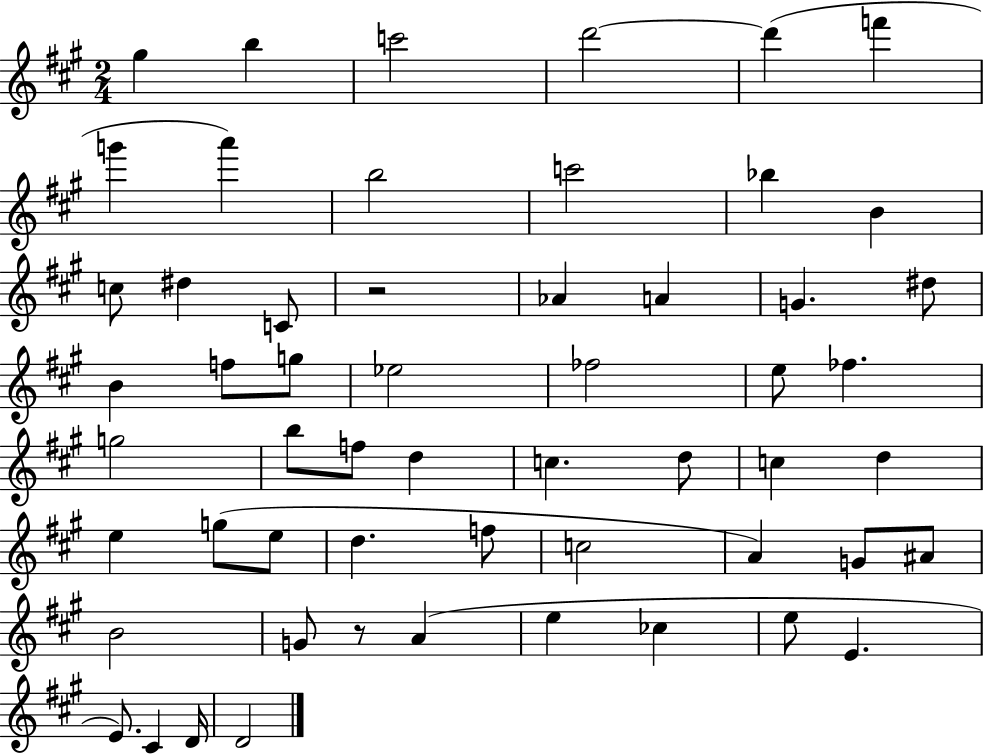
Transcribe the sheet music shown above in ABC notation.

X:1
T:
M:2/4
L:1/8
K:A
g2 b2 | =c'4 | d'4- | (d'2 =f'2 |
=g'2 a'2) | b4 | =c'4 | _b2 =B2 |
=c ^d2 =C | z4 | _A2 =A2 | =G3 ^d |
B2 =f =g | _e4 | _f4 | e _f3 |
=g4 | b =f d2 | =c3 d | =c2 d2 |
e2 (=g e | d3 =f | =c4 | A2) =G ^A |
B4 | =G z (A2 | e2 _c2 | e E3 |
E3/2) C2 D/2 | D4 |]